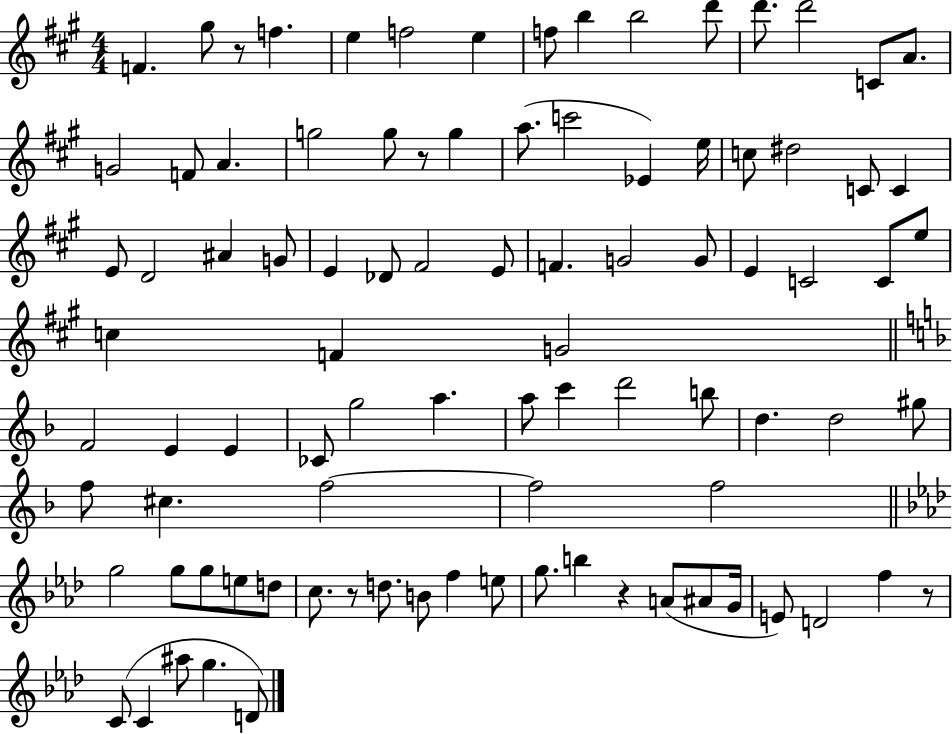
F4/q. G#5/e R/e F5/q. E5/q F5/h E5/q F5/e B5/q B5/h D6/e D6/e. D6/h C4/e A4/e. G4/h F4/e A4/q. G5/h G5/e R/e G5/q A5/e. C6/h Eb4/q E5/s C5/e D#5/h C4/e C4/q E4/e D4/h A#4/q G4/e E4/q Db4/e F#4/h E4/e F4/q. G4/h G4/e E4/q C4/h C4/e E5/e C5/q F4/q G4/h F4/h E4/q E4/q Cb4/e G5/h A5/q. A5/e C6/q D6/h B5/e D5/q. D5/h G#5/e F5/e C#5/q. F5/h F5/h F5/h G5/h G5/e G5/e E5/e D5/e C5/e. R/e D5/e. B4/e F5/q E5/e G5/e. B5/q R/q A4/e A#4/e G4/s E4/e D4/h F5/q R/e C4/e C4/q A#5/e G5/q. D4/e